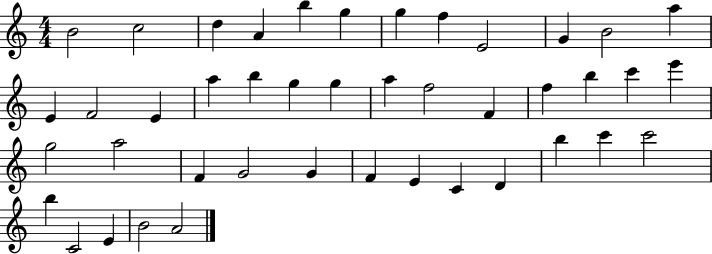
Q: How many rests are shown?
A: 0